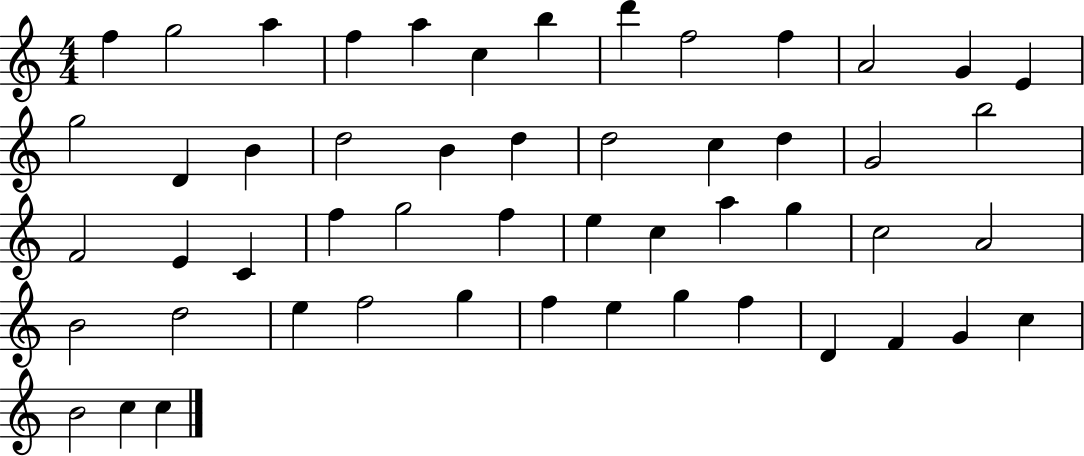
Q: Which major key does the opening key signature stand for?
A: C major